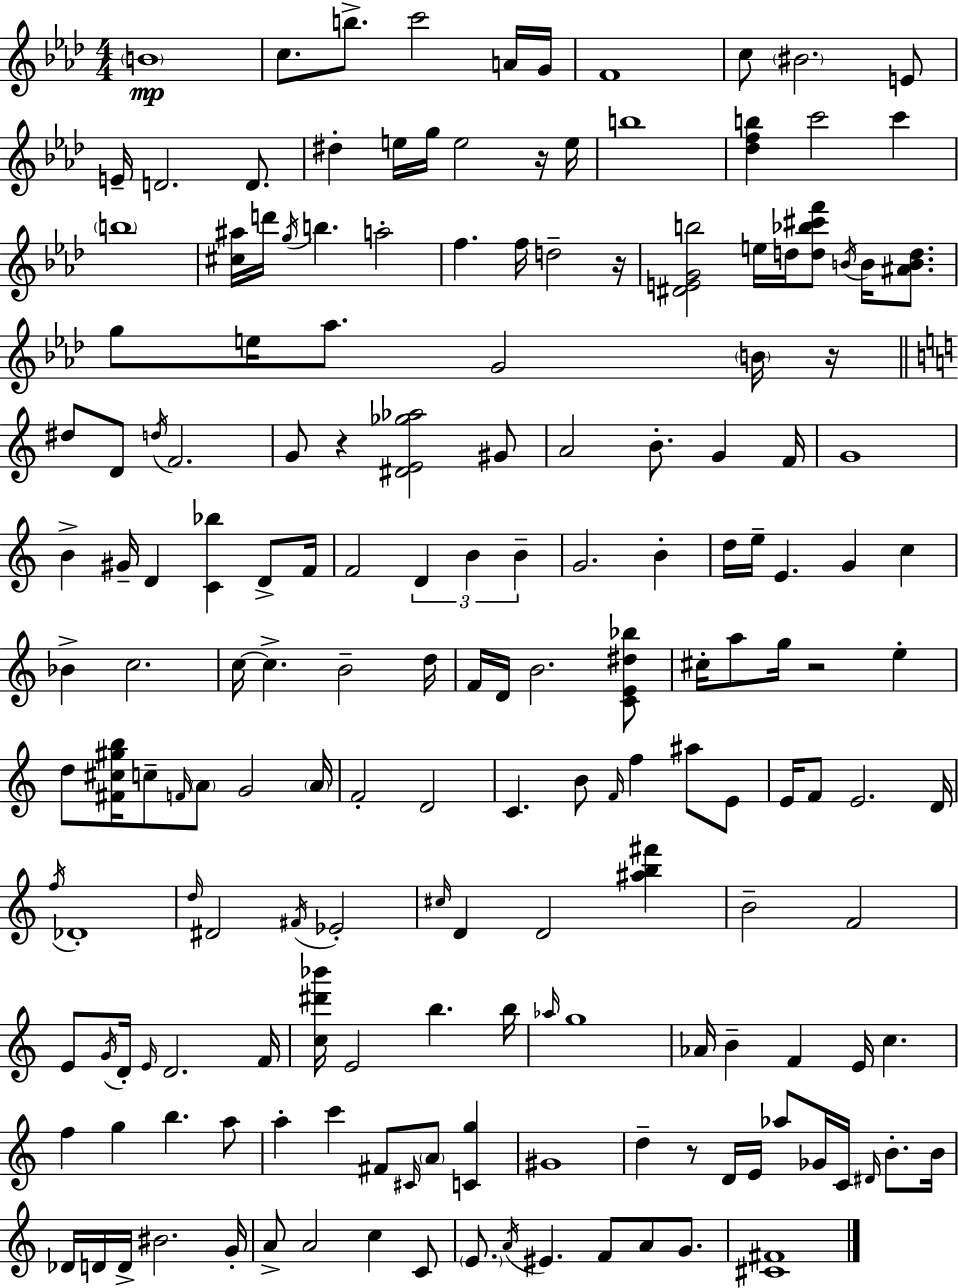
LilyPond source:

{
  \clef treble
  \numericTimeSignature
  \time 4/4
  \key f \minor
  \parenthesize b'1\mp | c''8. b''8.-> c'''2 a'16 g'16 | f'1 | c''8 \parenthesize bis'2. e'8 | \break e'16-- d'2. d'8. | dis''4-. e''16 g''16 e''2 r16 e''16 | b''1 | <des'' f'' b''>4 c'''2 c'''4 | \break \parenthesize b''1 | <cis'' ais''>16 d'''16 \acciaccatura { g''16 } b''4. a''2-. | f''4. f''16 d''2-- r16 | <dis' e' g' b''>2 e''16 d''16 <d'' bes'' cis''' f'''>8 \acciaccatura { b'16 } b'16 <ais' b' d''>8. | \break g''8 e''16 aes''8. g'2 \parenthesize b'16 r16 | \bar "||" \break \key c \major dis''8 d'8 \acciaccatura { d''16 } f'2. | g'8 r4 <dis' e' ges'' aes''>2 gis'8 | a'2 b'8.-. g'4 f'16 | g'1 | \break b'4-> gis'16-- d'4 <c' bes''>4 d'8-> f'16 | f'2 \tuplet 3/2 { d'4 b'4 b'4-- } | g'2. b'4-. | d''16 e''16-- e'4. g'4 c''4 | \break bes'4-> c''2. | c''16~ c''4.-> b'2-- d''16 | f'16 d'16 b'2. <c' e' dis'' bes''>8 | cis''16-. a''8 g''16 r2 e''4-. | \break d''8 <fis' cis'' gis'' b''>16 c''8-- \grace { f'16 } \parenthesize a'8 g'2 \parenthesize a'16 | f'2-. d'2 | c'4. b'8 \grace { f'16 } f''4 ais''8 e'8 | e'16 f'8 e'2. d'16 | \break \acciaccatura { f''16 } des'1-. | \grace { d''16 } dis'2 \acciaccatura { fis'16 } ees'2-. | \grace { cis''16 } d'4 d'2 <ais'' b'' fis'''>4 | b'2-- f'2 | \break e'8 \acciaccatura { g'16 } d'16-. \grace { e'16 } d'2. f'16 | <c'' dis''' bes'''>16 e'2 b''4. b''16 | \grace { aes''16 } g''1 | aes'16 b'4-- f'4 e'16 c''4. | \break f''4 g''4 b''4. a''8 | a''4-. c'''4 fis'8 \grace { cis'16 } \parenthesize a'8 <c' g''>4 | gis'1 | d''4-- r8 d'16 e'16 aes''8 ges'16 c'16 \grace { dis'16 } b'8.-. b'16 | \break des'16 d'16 d'16-> bis'2. g'16-. | a'8-> a'2 c''4 c'8 | \parenthesize e'8. \acciaccatura { a'16 } eis'4. f'8 a'8 g'8. | <cis' fis'>1 | \break \bar "|."
}